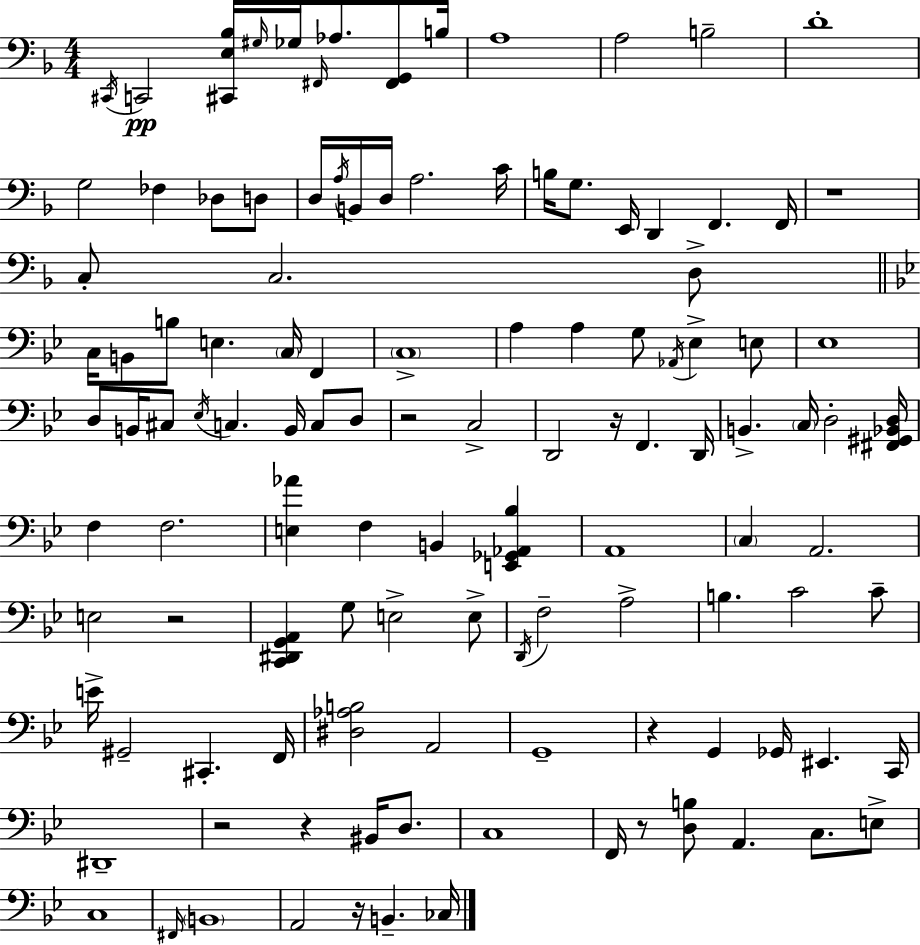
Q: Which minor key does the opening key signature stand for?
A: D minor